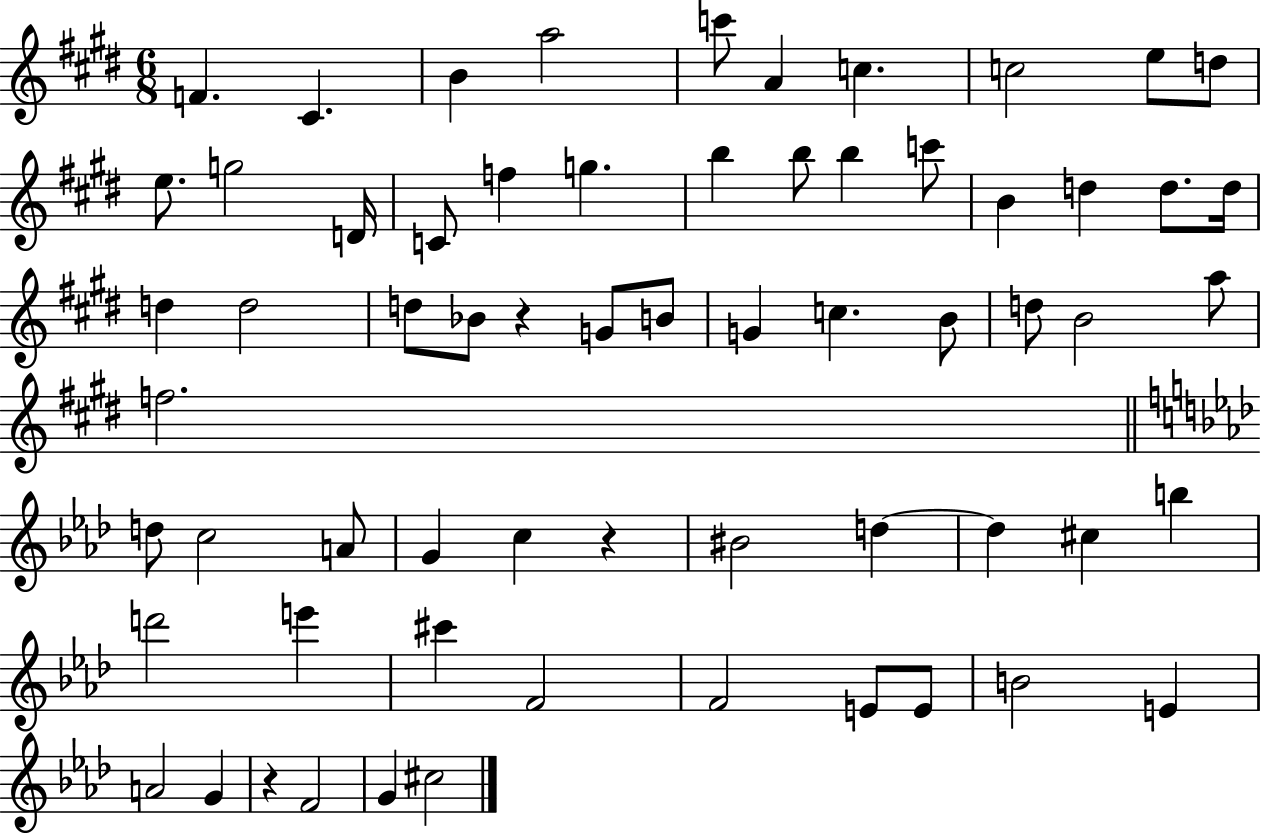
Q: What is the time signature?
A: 6/8